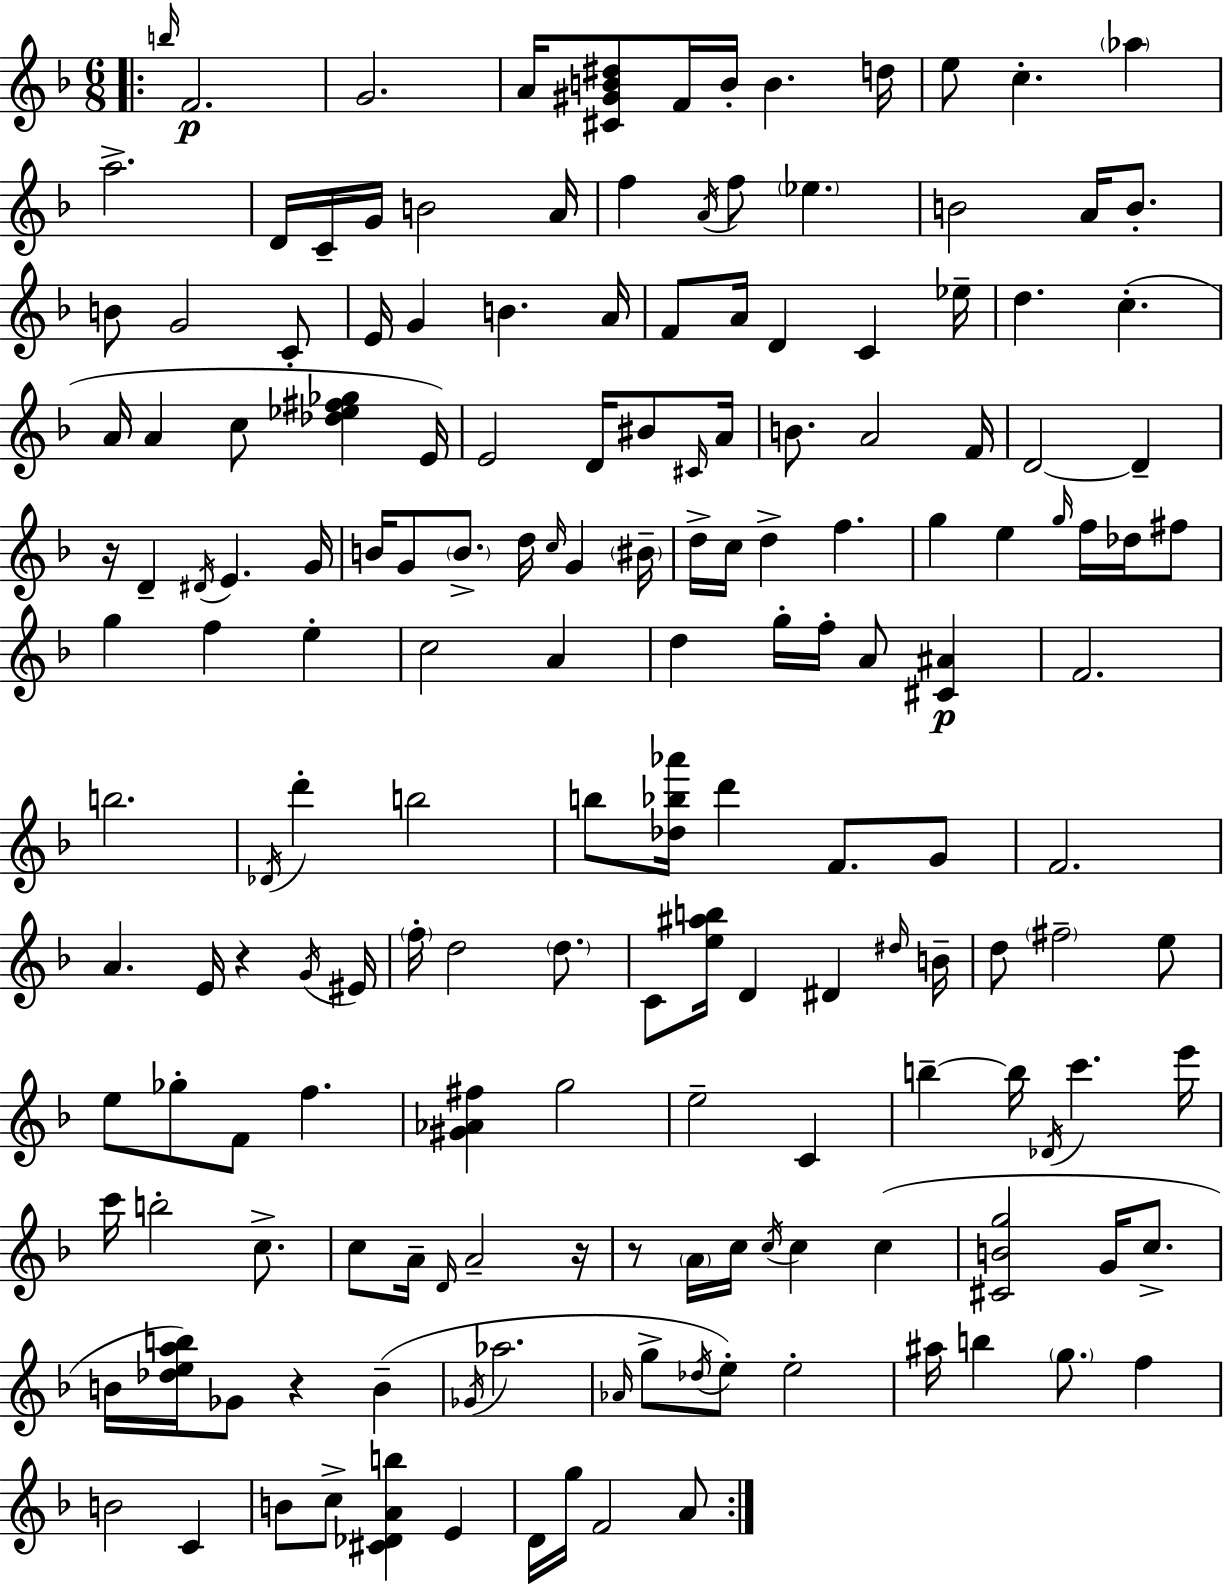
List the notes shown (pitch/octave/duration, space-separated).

{B5/s} F4/h. G4/h. A4/s [C#4,G#4,B4,D#5]/e F4/s B4/s B4/q. D5/s E5/e C5/q. Ab5/q A5/h. D4/s C4/s G4/s B4/h A4/s F5/q {A4/s} F5/e Eb5/q. B4/h A4/s B4/e. B4/e G4/h C4/e E4/s G4/q B4/q. A4/s F4/e A4/s D4/q C4/q Eb5/s D5/q. C5/q. A4/s A4/q C5/e [Db5,Eb5,F#5,Gb5]/q E4/s E4/h D4/s B#4/e {C#4/s} A4/s B4/e. A4/h F4/s D4/h D4/q R/s D4/q {D#4/s} E4/q. G4/s B4/s G4/e B4/e. D5/s {C5/s} G4/q B#4/s D5/s C5/s D5/q F5/q. G5/q E5/q {G5/s} F5/s Db5/s F#5/e G5/q F5/q E5/q C5/h A4/q D5/q G5/s F5/s A4/e [C#4,A#4]/q F4/h. B5/h. {Db4/s} D6/q B5/h B5/e [Db5,Bb5,Ab6]/s D6/q F4/e. G4/e F4/h. A4/q. E4/s R/q {G4/s} E#4/s F5/s D5/h D5/e. C4/e [E5,A#5,B5]/s D4/q D#4/q {D#5/s} B4/s D5/e F#5/h E5/e E5/e Gb5/e F4/e F5/q. [G#4,Ab4,F#5]/q G5/h E5/h C4/q B5/q B5/s {Db4/s} C6/q. E6/s C6/s B5/h C5/e. C5/e A4/s {D4/s} A4/h R/s R/e A4/s C5/s {C5/s} C5/q C5/q [C#4,B4,G5]/h G4/s C5/e. B4/s [Db5,E5,A5,B5]/s Gb4/e R/q B4/q {Gb4/s} Ab5/h. {Ab4/s} G5/e {Db5/s} E5/e E5/h A#5/s B5/q G5/e. F5/q B4/h C4/q B4/e C5/e [C#4,Db4,A4,B5]/q E4/q D4/s G5/s F4/h A4/e